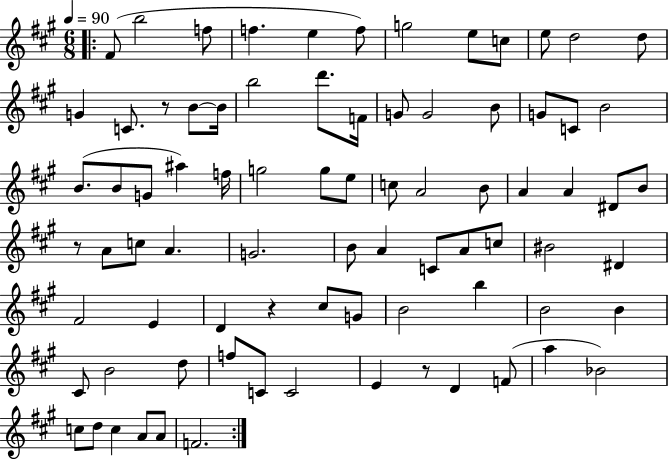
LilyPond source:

{
  \clef treble
  \numericTimeSignature
  \time 6/8
  \key a \major
  \tempo 4 = 90
  \repeat volta 2 { \bar ".|:" fis'8( b''2 f''8 | f''4. e''4 f''8) | g''2 e''8 c''8 | e''8 d''2 d''8 | \break g'4 c'8. r8 b'8~ b'16 | b''2 d'''8. f'16 | g'8 g'2 b'8 | g'8 c'8 b'2 | \break b'8.( b'8 g'8 ais''4) f''16 | g''2 g''8 e''8 | c''8 a'2 b'8 | a'4 a'4 dis'8 b'8 | \break r8 a'8 c''8 a'4. | g'2. | b'8 a'4 c'8 a'8 c''8 | bis'2 dis'4 | \break fis'2 e'4 | d'4 r4 cis''8 g'8 | b'2 b''4 | b'2 b'4 | \break cis'8 b'2 d''8 | f''8 c'8 c'2 | e'4 r8 d'4 f'8( | a''4 bes'2) | \break c''8 d''8 c''4 a'8 a'8 | f'2. | }
}